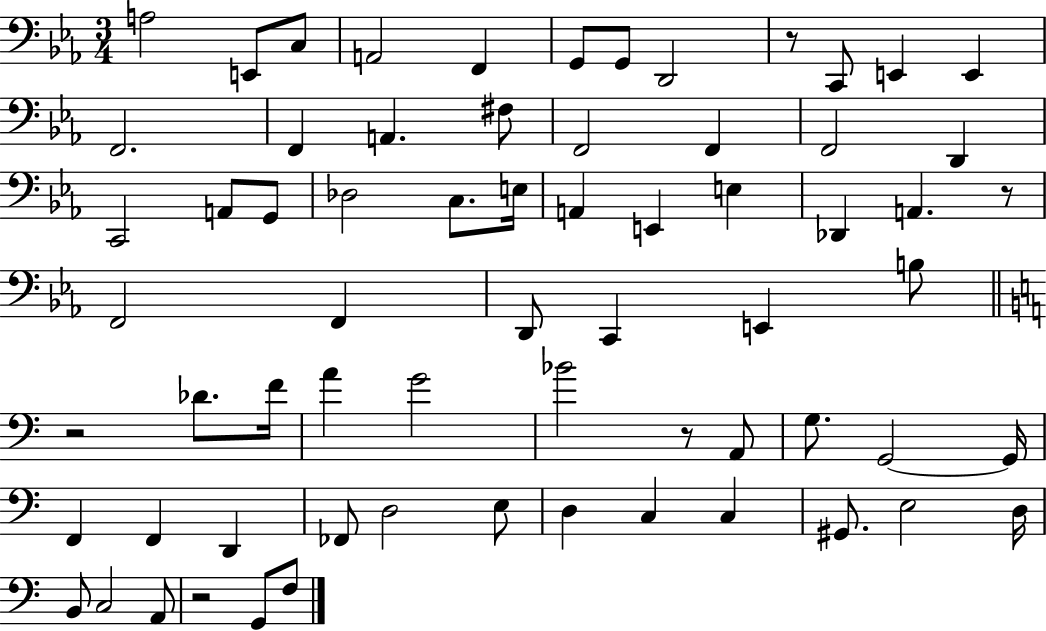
{
  \clef bass
  \numericTimeSignature
  \time 3/4
  \key ees \major
  a2 e,8 c8 | a,2 f,4 | g,8 g,8 d,2 | r8 c,8 e,4 e,4 | \break f,2. | f,4 a,4. fis8 | f,2 f,4 | f,2 d,4 | \break c,2 a,8 g,8 | des2 c8. e16 | a,4 e,4 e4 | des,4 a,4. r8 | \break f,2 f,4 | d,8 c,4 e,4 b8 | \bar "||" \break \key a \minor r2 des'8. f'16 | a'4 g'2 | bes'2 r8 a,8 | g8. g,2~ g,16 | \break f,4 f,4 d,4 | fes,8 d2 e8 | d4 c4 c4 | gis,8. e2 d16 | \break b,8 c2 a,8 | r2 g,8 f8 | \bar "|."
}